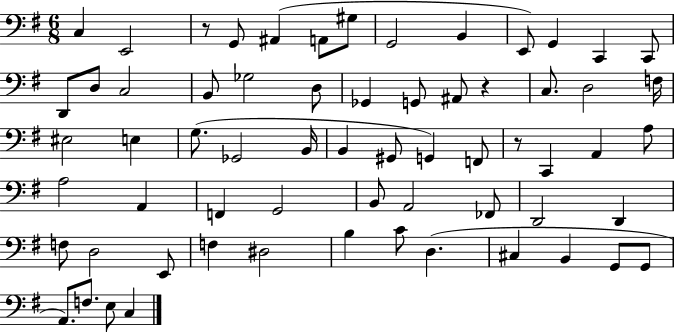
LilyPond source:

{
  \clef bass
  \numericTimeSignature
  \time 6/8
  \key g \major
  c4 e,2 | r8 g,8 ais,4( a,8 gis8 | g,2 b,4 | e,8) g,4 c,4 c,8 | \break d,8 d8 c2 | b,8 ges2 d8 | ges,4 g,8 ais,8 r4 | c8. d2 f16 | \break eis2 e4 | g8.( ges,2 b,16 | b,4 gis,8 g,4) f,8 | r8 c,4 a,4 a8 | \break a2 a,4 | f,4 g,2 | b,8 a,2 fes,8 | d,2 d,4 | \break f8 d2 e,8 | f4 dis2 | b4 c'8 d4.( | cis4 b,4 g,8 g,8 | \break a,8.) f8. e8 c4 | \bar "|."
}